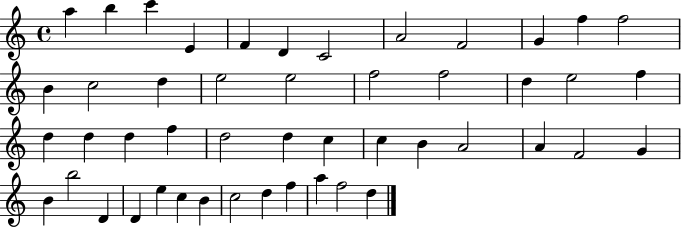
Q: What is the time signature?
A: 4/4